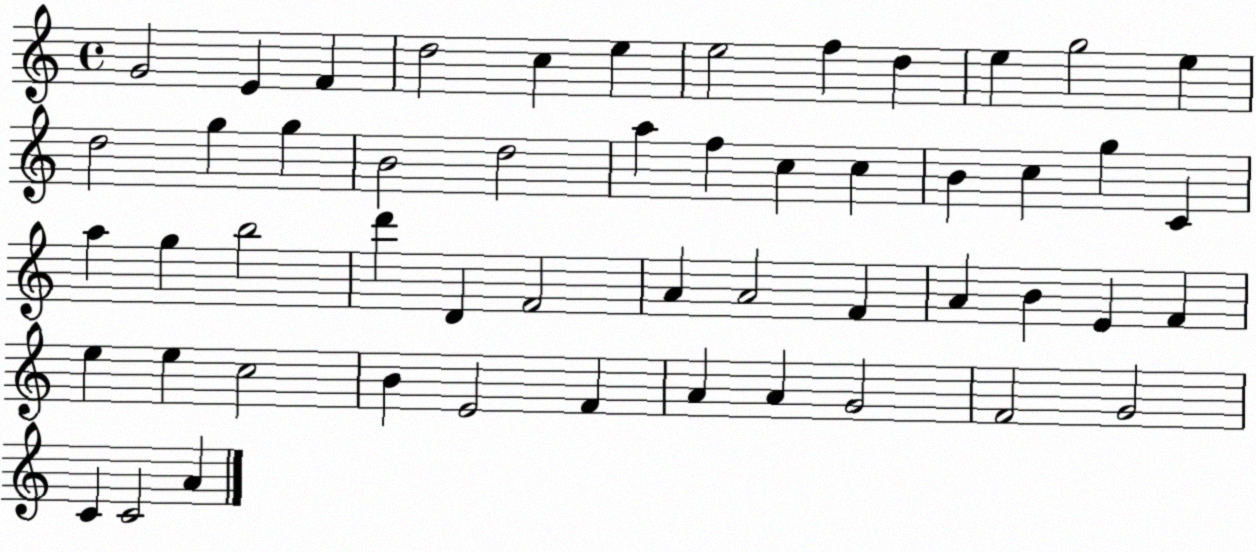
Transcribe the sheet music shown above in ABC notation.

X:1
T:
M:C
L:1/8
K:C
G4 E2 F2 | d4 c2 e2 | e4 f2 d2 | e2 g4 e2 |
d4 g2 g2 | B4 d4 | a2 f2 c2 c2 | B2 c2 g2 C2 |
a2 g2 b4 | d'2 D2 F4 | A2 A4 F2 | A2 B2 E2 F2 |
e2 e2 c4 | B2 E4 F2 | A2 A2 G4 | F4 G4 |
C2 C4 A2 |]